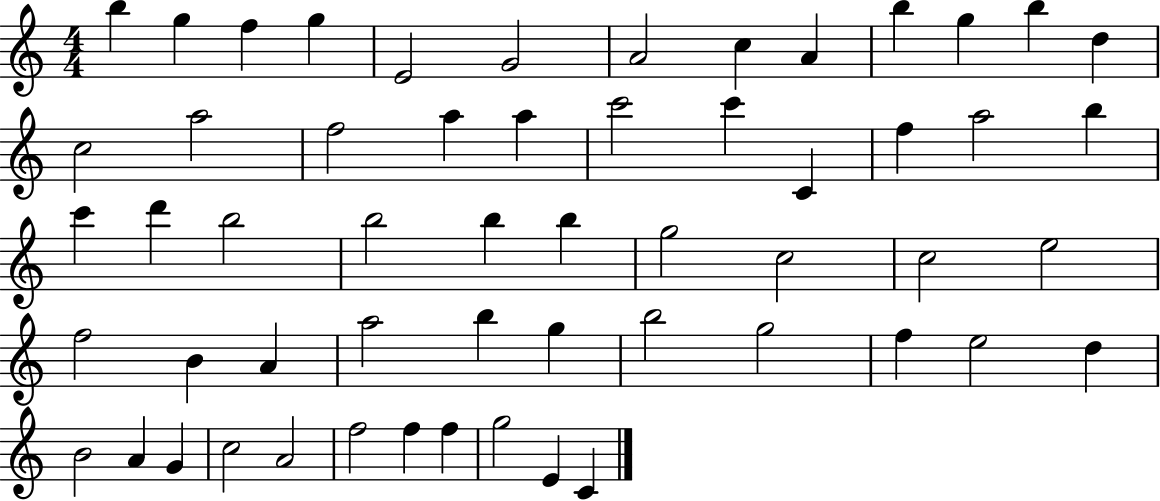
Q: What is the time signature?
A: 4/4